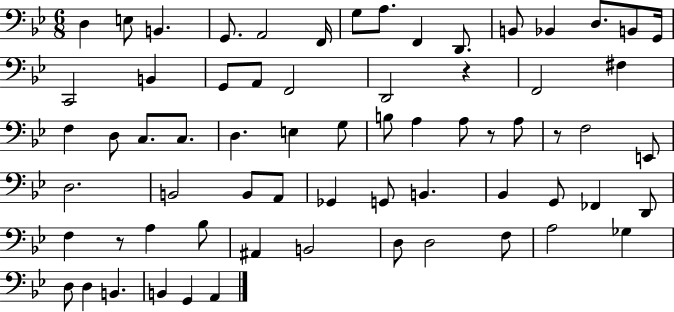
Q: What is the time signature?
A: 6/8